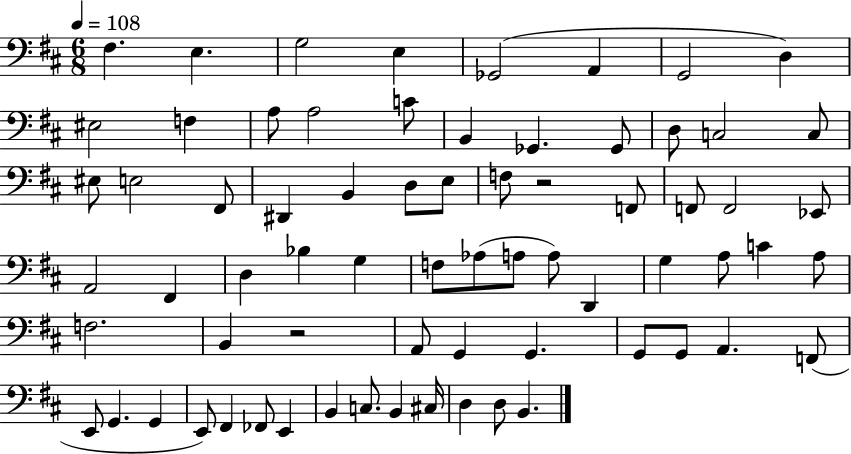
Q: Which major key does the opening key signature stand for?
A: D major